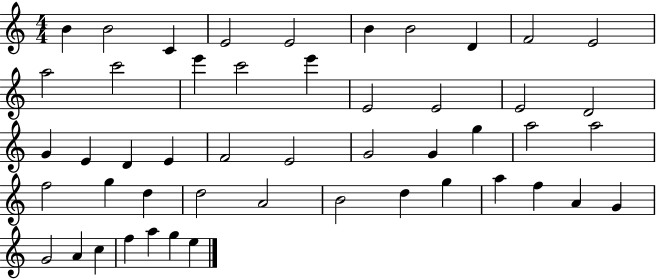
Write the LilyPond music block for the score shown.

{
  \clef treble
  \numericTimeSignature
  \time 4/4
  \key c \major
  b'4 b'2 c'4 | e'2 e'2 | b'4 b'2 d'4 | f'2 e'2 | \break a''2 c'''2 | e'''4 c'''2 e'''4 | e'2 e'2 | e'2 d'2 | \break g'4 e'4 d'4 e'4 | f'2 e'2 | g'2 g'4 g''4 | a''2 a''2 | \break f''2 g''4 d''4 | d''2 a'2 | b'2 d''4 g''4 | a''4 f''4 a'4 g'4 | \break g'2 a'4 c''4 | f''4 a''4 g''4 e''4 | \bar "|."
}